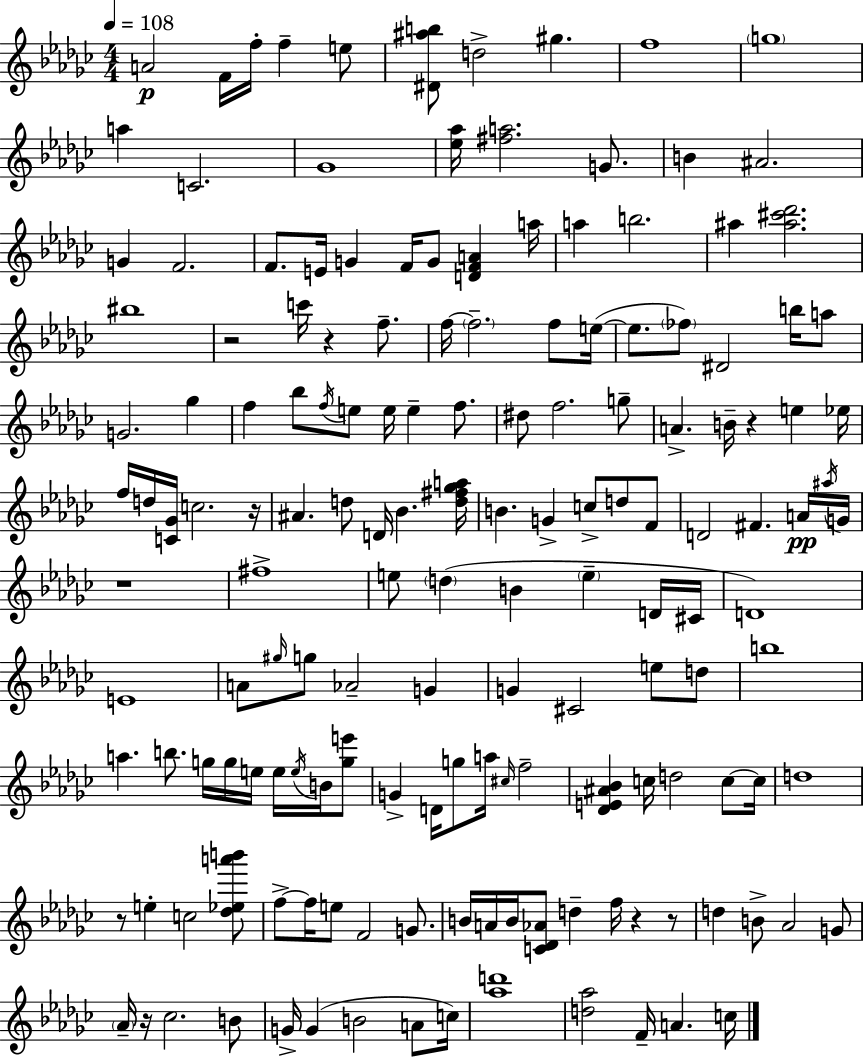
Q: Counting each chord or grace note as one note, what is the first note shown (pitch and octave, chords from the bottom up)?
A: A4